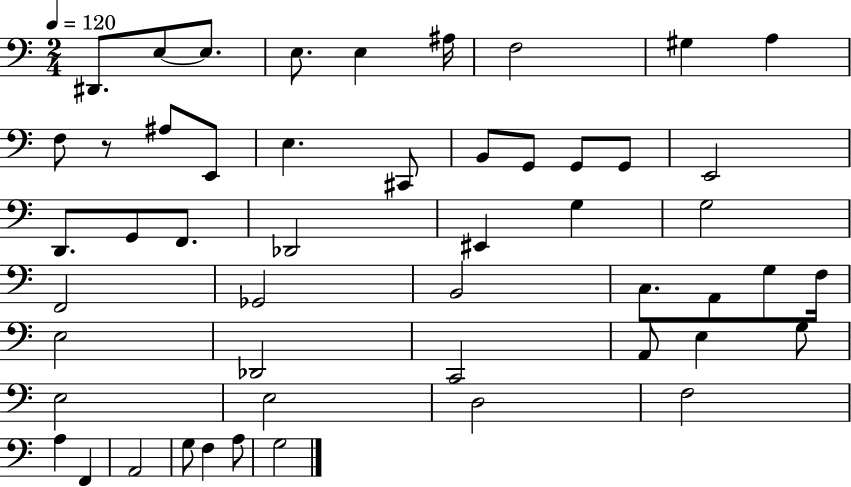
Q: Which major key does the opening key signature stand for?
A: C major